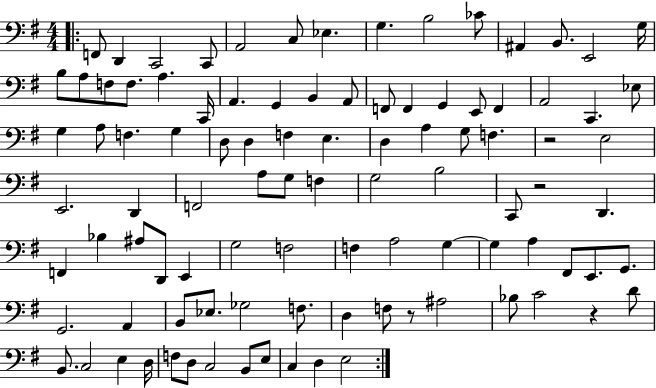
F2/e D2/q C2/h C2/e A2/h C3/e Eb3/q. G3/q. B3/h Cb4/e A#2/q B2/e. E2/h G3/s B3/e A3/e F3/e F3/e. A3/q. C2/s A2/q. G2/q B2/q A2/e F2/e F2/q G2/q E2/e F2/q A2/h C2/q. Eb3/e G3/q A3/e F3/q. G3/q D3/e D3/q F3/q E3/q. D3/q A3/q G3/e F3/q. R/h E3/h E2/h. D2/q F2/h A3/e G3/e F3/q G3/h B3/h C2/e R/h D2/q. F2/q Bb3/q A#3/e D2/e E2/q G3/h F3/h F3/q A3/h G3/q G3/q A3/q F#2/e E2/e. G2/e. G2/h. A2/q B2/e Eb3/e. Gb3/h F3/e. D3/q F3/e R/e A#3/h Bb3/e C4/h R/q D4/e B2/e. C3/h E3/q D3/s F3/e D3/e C3/h B2/e E3/e C3/q D3/q E3/h